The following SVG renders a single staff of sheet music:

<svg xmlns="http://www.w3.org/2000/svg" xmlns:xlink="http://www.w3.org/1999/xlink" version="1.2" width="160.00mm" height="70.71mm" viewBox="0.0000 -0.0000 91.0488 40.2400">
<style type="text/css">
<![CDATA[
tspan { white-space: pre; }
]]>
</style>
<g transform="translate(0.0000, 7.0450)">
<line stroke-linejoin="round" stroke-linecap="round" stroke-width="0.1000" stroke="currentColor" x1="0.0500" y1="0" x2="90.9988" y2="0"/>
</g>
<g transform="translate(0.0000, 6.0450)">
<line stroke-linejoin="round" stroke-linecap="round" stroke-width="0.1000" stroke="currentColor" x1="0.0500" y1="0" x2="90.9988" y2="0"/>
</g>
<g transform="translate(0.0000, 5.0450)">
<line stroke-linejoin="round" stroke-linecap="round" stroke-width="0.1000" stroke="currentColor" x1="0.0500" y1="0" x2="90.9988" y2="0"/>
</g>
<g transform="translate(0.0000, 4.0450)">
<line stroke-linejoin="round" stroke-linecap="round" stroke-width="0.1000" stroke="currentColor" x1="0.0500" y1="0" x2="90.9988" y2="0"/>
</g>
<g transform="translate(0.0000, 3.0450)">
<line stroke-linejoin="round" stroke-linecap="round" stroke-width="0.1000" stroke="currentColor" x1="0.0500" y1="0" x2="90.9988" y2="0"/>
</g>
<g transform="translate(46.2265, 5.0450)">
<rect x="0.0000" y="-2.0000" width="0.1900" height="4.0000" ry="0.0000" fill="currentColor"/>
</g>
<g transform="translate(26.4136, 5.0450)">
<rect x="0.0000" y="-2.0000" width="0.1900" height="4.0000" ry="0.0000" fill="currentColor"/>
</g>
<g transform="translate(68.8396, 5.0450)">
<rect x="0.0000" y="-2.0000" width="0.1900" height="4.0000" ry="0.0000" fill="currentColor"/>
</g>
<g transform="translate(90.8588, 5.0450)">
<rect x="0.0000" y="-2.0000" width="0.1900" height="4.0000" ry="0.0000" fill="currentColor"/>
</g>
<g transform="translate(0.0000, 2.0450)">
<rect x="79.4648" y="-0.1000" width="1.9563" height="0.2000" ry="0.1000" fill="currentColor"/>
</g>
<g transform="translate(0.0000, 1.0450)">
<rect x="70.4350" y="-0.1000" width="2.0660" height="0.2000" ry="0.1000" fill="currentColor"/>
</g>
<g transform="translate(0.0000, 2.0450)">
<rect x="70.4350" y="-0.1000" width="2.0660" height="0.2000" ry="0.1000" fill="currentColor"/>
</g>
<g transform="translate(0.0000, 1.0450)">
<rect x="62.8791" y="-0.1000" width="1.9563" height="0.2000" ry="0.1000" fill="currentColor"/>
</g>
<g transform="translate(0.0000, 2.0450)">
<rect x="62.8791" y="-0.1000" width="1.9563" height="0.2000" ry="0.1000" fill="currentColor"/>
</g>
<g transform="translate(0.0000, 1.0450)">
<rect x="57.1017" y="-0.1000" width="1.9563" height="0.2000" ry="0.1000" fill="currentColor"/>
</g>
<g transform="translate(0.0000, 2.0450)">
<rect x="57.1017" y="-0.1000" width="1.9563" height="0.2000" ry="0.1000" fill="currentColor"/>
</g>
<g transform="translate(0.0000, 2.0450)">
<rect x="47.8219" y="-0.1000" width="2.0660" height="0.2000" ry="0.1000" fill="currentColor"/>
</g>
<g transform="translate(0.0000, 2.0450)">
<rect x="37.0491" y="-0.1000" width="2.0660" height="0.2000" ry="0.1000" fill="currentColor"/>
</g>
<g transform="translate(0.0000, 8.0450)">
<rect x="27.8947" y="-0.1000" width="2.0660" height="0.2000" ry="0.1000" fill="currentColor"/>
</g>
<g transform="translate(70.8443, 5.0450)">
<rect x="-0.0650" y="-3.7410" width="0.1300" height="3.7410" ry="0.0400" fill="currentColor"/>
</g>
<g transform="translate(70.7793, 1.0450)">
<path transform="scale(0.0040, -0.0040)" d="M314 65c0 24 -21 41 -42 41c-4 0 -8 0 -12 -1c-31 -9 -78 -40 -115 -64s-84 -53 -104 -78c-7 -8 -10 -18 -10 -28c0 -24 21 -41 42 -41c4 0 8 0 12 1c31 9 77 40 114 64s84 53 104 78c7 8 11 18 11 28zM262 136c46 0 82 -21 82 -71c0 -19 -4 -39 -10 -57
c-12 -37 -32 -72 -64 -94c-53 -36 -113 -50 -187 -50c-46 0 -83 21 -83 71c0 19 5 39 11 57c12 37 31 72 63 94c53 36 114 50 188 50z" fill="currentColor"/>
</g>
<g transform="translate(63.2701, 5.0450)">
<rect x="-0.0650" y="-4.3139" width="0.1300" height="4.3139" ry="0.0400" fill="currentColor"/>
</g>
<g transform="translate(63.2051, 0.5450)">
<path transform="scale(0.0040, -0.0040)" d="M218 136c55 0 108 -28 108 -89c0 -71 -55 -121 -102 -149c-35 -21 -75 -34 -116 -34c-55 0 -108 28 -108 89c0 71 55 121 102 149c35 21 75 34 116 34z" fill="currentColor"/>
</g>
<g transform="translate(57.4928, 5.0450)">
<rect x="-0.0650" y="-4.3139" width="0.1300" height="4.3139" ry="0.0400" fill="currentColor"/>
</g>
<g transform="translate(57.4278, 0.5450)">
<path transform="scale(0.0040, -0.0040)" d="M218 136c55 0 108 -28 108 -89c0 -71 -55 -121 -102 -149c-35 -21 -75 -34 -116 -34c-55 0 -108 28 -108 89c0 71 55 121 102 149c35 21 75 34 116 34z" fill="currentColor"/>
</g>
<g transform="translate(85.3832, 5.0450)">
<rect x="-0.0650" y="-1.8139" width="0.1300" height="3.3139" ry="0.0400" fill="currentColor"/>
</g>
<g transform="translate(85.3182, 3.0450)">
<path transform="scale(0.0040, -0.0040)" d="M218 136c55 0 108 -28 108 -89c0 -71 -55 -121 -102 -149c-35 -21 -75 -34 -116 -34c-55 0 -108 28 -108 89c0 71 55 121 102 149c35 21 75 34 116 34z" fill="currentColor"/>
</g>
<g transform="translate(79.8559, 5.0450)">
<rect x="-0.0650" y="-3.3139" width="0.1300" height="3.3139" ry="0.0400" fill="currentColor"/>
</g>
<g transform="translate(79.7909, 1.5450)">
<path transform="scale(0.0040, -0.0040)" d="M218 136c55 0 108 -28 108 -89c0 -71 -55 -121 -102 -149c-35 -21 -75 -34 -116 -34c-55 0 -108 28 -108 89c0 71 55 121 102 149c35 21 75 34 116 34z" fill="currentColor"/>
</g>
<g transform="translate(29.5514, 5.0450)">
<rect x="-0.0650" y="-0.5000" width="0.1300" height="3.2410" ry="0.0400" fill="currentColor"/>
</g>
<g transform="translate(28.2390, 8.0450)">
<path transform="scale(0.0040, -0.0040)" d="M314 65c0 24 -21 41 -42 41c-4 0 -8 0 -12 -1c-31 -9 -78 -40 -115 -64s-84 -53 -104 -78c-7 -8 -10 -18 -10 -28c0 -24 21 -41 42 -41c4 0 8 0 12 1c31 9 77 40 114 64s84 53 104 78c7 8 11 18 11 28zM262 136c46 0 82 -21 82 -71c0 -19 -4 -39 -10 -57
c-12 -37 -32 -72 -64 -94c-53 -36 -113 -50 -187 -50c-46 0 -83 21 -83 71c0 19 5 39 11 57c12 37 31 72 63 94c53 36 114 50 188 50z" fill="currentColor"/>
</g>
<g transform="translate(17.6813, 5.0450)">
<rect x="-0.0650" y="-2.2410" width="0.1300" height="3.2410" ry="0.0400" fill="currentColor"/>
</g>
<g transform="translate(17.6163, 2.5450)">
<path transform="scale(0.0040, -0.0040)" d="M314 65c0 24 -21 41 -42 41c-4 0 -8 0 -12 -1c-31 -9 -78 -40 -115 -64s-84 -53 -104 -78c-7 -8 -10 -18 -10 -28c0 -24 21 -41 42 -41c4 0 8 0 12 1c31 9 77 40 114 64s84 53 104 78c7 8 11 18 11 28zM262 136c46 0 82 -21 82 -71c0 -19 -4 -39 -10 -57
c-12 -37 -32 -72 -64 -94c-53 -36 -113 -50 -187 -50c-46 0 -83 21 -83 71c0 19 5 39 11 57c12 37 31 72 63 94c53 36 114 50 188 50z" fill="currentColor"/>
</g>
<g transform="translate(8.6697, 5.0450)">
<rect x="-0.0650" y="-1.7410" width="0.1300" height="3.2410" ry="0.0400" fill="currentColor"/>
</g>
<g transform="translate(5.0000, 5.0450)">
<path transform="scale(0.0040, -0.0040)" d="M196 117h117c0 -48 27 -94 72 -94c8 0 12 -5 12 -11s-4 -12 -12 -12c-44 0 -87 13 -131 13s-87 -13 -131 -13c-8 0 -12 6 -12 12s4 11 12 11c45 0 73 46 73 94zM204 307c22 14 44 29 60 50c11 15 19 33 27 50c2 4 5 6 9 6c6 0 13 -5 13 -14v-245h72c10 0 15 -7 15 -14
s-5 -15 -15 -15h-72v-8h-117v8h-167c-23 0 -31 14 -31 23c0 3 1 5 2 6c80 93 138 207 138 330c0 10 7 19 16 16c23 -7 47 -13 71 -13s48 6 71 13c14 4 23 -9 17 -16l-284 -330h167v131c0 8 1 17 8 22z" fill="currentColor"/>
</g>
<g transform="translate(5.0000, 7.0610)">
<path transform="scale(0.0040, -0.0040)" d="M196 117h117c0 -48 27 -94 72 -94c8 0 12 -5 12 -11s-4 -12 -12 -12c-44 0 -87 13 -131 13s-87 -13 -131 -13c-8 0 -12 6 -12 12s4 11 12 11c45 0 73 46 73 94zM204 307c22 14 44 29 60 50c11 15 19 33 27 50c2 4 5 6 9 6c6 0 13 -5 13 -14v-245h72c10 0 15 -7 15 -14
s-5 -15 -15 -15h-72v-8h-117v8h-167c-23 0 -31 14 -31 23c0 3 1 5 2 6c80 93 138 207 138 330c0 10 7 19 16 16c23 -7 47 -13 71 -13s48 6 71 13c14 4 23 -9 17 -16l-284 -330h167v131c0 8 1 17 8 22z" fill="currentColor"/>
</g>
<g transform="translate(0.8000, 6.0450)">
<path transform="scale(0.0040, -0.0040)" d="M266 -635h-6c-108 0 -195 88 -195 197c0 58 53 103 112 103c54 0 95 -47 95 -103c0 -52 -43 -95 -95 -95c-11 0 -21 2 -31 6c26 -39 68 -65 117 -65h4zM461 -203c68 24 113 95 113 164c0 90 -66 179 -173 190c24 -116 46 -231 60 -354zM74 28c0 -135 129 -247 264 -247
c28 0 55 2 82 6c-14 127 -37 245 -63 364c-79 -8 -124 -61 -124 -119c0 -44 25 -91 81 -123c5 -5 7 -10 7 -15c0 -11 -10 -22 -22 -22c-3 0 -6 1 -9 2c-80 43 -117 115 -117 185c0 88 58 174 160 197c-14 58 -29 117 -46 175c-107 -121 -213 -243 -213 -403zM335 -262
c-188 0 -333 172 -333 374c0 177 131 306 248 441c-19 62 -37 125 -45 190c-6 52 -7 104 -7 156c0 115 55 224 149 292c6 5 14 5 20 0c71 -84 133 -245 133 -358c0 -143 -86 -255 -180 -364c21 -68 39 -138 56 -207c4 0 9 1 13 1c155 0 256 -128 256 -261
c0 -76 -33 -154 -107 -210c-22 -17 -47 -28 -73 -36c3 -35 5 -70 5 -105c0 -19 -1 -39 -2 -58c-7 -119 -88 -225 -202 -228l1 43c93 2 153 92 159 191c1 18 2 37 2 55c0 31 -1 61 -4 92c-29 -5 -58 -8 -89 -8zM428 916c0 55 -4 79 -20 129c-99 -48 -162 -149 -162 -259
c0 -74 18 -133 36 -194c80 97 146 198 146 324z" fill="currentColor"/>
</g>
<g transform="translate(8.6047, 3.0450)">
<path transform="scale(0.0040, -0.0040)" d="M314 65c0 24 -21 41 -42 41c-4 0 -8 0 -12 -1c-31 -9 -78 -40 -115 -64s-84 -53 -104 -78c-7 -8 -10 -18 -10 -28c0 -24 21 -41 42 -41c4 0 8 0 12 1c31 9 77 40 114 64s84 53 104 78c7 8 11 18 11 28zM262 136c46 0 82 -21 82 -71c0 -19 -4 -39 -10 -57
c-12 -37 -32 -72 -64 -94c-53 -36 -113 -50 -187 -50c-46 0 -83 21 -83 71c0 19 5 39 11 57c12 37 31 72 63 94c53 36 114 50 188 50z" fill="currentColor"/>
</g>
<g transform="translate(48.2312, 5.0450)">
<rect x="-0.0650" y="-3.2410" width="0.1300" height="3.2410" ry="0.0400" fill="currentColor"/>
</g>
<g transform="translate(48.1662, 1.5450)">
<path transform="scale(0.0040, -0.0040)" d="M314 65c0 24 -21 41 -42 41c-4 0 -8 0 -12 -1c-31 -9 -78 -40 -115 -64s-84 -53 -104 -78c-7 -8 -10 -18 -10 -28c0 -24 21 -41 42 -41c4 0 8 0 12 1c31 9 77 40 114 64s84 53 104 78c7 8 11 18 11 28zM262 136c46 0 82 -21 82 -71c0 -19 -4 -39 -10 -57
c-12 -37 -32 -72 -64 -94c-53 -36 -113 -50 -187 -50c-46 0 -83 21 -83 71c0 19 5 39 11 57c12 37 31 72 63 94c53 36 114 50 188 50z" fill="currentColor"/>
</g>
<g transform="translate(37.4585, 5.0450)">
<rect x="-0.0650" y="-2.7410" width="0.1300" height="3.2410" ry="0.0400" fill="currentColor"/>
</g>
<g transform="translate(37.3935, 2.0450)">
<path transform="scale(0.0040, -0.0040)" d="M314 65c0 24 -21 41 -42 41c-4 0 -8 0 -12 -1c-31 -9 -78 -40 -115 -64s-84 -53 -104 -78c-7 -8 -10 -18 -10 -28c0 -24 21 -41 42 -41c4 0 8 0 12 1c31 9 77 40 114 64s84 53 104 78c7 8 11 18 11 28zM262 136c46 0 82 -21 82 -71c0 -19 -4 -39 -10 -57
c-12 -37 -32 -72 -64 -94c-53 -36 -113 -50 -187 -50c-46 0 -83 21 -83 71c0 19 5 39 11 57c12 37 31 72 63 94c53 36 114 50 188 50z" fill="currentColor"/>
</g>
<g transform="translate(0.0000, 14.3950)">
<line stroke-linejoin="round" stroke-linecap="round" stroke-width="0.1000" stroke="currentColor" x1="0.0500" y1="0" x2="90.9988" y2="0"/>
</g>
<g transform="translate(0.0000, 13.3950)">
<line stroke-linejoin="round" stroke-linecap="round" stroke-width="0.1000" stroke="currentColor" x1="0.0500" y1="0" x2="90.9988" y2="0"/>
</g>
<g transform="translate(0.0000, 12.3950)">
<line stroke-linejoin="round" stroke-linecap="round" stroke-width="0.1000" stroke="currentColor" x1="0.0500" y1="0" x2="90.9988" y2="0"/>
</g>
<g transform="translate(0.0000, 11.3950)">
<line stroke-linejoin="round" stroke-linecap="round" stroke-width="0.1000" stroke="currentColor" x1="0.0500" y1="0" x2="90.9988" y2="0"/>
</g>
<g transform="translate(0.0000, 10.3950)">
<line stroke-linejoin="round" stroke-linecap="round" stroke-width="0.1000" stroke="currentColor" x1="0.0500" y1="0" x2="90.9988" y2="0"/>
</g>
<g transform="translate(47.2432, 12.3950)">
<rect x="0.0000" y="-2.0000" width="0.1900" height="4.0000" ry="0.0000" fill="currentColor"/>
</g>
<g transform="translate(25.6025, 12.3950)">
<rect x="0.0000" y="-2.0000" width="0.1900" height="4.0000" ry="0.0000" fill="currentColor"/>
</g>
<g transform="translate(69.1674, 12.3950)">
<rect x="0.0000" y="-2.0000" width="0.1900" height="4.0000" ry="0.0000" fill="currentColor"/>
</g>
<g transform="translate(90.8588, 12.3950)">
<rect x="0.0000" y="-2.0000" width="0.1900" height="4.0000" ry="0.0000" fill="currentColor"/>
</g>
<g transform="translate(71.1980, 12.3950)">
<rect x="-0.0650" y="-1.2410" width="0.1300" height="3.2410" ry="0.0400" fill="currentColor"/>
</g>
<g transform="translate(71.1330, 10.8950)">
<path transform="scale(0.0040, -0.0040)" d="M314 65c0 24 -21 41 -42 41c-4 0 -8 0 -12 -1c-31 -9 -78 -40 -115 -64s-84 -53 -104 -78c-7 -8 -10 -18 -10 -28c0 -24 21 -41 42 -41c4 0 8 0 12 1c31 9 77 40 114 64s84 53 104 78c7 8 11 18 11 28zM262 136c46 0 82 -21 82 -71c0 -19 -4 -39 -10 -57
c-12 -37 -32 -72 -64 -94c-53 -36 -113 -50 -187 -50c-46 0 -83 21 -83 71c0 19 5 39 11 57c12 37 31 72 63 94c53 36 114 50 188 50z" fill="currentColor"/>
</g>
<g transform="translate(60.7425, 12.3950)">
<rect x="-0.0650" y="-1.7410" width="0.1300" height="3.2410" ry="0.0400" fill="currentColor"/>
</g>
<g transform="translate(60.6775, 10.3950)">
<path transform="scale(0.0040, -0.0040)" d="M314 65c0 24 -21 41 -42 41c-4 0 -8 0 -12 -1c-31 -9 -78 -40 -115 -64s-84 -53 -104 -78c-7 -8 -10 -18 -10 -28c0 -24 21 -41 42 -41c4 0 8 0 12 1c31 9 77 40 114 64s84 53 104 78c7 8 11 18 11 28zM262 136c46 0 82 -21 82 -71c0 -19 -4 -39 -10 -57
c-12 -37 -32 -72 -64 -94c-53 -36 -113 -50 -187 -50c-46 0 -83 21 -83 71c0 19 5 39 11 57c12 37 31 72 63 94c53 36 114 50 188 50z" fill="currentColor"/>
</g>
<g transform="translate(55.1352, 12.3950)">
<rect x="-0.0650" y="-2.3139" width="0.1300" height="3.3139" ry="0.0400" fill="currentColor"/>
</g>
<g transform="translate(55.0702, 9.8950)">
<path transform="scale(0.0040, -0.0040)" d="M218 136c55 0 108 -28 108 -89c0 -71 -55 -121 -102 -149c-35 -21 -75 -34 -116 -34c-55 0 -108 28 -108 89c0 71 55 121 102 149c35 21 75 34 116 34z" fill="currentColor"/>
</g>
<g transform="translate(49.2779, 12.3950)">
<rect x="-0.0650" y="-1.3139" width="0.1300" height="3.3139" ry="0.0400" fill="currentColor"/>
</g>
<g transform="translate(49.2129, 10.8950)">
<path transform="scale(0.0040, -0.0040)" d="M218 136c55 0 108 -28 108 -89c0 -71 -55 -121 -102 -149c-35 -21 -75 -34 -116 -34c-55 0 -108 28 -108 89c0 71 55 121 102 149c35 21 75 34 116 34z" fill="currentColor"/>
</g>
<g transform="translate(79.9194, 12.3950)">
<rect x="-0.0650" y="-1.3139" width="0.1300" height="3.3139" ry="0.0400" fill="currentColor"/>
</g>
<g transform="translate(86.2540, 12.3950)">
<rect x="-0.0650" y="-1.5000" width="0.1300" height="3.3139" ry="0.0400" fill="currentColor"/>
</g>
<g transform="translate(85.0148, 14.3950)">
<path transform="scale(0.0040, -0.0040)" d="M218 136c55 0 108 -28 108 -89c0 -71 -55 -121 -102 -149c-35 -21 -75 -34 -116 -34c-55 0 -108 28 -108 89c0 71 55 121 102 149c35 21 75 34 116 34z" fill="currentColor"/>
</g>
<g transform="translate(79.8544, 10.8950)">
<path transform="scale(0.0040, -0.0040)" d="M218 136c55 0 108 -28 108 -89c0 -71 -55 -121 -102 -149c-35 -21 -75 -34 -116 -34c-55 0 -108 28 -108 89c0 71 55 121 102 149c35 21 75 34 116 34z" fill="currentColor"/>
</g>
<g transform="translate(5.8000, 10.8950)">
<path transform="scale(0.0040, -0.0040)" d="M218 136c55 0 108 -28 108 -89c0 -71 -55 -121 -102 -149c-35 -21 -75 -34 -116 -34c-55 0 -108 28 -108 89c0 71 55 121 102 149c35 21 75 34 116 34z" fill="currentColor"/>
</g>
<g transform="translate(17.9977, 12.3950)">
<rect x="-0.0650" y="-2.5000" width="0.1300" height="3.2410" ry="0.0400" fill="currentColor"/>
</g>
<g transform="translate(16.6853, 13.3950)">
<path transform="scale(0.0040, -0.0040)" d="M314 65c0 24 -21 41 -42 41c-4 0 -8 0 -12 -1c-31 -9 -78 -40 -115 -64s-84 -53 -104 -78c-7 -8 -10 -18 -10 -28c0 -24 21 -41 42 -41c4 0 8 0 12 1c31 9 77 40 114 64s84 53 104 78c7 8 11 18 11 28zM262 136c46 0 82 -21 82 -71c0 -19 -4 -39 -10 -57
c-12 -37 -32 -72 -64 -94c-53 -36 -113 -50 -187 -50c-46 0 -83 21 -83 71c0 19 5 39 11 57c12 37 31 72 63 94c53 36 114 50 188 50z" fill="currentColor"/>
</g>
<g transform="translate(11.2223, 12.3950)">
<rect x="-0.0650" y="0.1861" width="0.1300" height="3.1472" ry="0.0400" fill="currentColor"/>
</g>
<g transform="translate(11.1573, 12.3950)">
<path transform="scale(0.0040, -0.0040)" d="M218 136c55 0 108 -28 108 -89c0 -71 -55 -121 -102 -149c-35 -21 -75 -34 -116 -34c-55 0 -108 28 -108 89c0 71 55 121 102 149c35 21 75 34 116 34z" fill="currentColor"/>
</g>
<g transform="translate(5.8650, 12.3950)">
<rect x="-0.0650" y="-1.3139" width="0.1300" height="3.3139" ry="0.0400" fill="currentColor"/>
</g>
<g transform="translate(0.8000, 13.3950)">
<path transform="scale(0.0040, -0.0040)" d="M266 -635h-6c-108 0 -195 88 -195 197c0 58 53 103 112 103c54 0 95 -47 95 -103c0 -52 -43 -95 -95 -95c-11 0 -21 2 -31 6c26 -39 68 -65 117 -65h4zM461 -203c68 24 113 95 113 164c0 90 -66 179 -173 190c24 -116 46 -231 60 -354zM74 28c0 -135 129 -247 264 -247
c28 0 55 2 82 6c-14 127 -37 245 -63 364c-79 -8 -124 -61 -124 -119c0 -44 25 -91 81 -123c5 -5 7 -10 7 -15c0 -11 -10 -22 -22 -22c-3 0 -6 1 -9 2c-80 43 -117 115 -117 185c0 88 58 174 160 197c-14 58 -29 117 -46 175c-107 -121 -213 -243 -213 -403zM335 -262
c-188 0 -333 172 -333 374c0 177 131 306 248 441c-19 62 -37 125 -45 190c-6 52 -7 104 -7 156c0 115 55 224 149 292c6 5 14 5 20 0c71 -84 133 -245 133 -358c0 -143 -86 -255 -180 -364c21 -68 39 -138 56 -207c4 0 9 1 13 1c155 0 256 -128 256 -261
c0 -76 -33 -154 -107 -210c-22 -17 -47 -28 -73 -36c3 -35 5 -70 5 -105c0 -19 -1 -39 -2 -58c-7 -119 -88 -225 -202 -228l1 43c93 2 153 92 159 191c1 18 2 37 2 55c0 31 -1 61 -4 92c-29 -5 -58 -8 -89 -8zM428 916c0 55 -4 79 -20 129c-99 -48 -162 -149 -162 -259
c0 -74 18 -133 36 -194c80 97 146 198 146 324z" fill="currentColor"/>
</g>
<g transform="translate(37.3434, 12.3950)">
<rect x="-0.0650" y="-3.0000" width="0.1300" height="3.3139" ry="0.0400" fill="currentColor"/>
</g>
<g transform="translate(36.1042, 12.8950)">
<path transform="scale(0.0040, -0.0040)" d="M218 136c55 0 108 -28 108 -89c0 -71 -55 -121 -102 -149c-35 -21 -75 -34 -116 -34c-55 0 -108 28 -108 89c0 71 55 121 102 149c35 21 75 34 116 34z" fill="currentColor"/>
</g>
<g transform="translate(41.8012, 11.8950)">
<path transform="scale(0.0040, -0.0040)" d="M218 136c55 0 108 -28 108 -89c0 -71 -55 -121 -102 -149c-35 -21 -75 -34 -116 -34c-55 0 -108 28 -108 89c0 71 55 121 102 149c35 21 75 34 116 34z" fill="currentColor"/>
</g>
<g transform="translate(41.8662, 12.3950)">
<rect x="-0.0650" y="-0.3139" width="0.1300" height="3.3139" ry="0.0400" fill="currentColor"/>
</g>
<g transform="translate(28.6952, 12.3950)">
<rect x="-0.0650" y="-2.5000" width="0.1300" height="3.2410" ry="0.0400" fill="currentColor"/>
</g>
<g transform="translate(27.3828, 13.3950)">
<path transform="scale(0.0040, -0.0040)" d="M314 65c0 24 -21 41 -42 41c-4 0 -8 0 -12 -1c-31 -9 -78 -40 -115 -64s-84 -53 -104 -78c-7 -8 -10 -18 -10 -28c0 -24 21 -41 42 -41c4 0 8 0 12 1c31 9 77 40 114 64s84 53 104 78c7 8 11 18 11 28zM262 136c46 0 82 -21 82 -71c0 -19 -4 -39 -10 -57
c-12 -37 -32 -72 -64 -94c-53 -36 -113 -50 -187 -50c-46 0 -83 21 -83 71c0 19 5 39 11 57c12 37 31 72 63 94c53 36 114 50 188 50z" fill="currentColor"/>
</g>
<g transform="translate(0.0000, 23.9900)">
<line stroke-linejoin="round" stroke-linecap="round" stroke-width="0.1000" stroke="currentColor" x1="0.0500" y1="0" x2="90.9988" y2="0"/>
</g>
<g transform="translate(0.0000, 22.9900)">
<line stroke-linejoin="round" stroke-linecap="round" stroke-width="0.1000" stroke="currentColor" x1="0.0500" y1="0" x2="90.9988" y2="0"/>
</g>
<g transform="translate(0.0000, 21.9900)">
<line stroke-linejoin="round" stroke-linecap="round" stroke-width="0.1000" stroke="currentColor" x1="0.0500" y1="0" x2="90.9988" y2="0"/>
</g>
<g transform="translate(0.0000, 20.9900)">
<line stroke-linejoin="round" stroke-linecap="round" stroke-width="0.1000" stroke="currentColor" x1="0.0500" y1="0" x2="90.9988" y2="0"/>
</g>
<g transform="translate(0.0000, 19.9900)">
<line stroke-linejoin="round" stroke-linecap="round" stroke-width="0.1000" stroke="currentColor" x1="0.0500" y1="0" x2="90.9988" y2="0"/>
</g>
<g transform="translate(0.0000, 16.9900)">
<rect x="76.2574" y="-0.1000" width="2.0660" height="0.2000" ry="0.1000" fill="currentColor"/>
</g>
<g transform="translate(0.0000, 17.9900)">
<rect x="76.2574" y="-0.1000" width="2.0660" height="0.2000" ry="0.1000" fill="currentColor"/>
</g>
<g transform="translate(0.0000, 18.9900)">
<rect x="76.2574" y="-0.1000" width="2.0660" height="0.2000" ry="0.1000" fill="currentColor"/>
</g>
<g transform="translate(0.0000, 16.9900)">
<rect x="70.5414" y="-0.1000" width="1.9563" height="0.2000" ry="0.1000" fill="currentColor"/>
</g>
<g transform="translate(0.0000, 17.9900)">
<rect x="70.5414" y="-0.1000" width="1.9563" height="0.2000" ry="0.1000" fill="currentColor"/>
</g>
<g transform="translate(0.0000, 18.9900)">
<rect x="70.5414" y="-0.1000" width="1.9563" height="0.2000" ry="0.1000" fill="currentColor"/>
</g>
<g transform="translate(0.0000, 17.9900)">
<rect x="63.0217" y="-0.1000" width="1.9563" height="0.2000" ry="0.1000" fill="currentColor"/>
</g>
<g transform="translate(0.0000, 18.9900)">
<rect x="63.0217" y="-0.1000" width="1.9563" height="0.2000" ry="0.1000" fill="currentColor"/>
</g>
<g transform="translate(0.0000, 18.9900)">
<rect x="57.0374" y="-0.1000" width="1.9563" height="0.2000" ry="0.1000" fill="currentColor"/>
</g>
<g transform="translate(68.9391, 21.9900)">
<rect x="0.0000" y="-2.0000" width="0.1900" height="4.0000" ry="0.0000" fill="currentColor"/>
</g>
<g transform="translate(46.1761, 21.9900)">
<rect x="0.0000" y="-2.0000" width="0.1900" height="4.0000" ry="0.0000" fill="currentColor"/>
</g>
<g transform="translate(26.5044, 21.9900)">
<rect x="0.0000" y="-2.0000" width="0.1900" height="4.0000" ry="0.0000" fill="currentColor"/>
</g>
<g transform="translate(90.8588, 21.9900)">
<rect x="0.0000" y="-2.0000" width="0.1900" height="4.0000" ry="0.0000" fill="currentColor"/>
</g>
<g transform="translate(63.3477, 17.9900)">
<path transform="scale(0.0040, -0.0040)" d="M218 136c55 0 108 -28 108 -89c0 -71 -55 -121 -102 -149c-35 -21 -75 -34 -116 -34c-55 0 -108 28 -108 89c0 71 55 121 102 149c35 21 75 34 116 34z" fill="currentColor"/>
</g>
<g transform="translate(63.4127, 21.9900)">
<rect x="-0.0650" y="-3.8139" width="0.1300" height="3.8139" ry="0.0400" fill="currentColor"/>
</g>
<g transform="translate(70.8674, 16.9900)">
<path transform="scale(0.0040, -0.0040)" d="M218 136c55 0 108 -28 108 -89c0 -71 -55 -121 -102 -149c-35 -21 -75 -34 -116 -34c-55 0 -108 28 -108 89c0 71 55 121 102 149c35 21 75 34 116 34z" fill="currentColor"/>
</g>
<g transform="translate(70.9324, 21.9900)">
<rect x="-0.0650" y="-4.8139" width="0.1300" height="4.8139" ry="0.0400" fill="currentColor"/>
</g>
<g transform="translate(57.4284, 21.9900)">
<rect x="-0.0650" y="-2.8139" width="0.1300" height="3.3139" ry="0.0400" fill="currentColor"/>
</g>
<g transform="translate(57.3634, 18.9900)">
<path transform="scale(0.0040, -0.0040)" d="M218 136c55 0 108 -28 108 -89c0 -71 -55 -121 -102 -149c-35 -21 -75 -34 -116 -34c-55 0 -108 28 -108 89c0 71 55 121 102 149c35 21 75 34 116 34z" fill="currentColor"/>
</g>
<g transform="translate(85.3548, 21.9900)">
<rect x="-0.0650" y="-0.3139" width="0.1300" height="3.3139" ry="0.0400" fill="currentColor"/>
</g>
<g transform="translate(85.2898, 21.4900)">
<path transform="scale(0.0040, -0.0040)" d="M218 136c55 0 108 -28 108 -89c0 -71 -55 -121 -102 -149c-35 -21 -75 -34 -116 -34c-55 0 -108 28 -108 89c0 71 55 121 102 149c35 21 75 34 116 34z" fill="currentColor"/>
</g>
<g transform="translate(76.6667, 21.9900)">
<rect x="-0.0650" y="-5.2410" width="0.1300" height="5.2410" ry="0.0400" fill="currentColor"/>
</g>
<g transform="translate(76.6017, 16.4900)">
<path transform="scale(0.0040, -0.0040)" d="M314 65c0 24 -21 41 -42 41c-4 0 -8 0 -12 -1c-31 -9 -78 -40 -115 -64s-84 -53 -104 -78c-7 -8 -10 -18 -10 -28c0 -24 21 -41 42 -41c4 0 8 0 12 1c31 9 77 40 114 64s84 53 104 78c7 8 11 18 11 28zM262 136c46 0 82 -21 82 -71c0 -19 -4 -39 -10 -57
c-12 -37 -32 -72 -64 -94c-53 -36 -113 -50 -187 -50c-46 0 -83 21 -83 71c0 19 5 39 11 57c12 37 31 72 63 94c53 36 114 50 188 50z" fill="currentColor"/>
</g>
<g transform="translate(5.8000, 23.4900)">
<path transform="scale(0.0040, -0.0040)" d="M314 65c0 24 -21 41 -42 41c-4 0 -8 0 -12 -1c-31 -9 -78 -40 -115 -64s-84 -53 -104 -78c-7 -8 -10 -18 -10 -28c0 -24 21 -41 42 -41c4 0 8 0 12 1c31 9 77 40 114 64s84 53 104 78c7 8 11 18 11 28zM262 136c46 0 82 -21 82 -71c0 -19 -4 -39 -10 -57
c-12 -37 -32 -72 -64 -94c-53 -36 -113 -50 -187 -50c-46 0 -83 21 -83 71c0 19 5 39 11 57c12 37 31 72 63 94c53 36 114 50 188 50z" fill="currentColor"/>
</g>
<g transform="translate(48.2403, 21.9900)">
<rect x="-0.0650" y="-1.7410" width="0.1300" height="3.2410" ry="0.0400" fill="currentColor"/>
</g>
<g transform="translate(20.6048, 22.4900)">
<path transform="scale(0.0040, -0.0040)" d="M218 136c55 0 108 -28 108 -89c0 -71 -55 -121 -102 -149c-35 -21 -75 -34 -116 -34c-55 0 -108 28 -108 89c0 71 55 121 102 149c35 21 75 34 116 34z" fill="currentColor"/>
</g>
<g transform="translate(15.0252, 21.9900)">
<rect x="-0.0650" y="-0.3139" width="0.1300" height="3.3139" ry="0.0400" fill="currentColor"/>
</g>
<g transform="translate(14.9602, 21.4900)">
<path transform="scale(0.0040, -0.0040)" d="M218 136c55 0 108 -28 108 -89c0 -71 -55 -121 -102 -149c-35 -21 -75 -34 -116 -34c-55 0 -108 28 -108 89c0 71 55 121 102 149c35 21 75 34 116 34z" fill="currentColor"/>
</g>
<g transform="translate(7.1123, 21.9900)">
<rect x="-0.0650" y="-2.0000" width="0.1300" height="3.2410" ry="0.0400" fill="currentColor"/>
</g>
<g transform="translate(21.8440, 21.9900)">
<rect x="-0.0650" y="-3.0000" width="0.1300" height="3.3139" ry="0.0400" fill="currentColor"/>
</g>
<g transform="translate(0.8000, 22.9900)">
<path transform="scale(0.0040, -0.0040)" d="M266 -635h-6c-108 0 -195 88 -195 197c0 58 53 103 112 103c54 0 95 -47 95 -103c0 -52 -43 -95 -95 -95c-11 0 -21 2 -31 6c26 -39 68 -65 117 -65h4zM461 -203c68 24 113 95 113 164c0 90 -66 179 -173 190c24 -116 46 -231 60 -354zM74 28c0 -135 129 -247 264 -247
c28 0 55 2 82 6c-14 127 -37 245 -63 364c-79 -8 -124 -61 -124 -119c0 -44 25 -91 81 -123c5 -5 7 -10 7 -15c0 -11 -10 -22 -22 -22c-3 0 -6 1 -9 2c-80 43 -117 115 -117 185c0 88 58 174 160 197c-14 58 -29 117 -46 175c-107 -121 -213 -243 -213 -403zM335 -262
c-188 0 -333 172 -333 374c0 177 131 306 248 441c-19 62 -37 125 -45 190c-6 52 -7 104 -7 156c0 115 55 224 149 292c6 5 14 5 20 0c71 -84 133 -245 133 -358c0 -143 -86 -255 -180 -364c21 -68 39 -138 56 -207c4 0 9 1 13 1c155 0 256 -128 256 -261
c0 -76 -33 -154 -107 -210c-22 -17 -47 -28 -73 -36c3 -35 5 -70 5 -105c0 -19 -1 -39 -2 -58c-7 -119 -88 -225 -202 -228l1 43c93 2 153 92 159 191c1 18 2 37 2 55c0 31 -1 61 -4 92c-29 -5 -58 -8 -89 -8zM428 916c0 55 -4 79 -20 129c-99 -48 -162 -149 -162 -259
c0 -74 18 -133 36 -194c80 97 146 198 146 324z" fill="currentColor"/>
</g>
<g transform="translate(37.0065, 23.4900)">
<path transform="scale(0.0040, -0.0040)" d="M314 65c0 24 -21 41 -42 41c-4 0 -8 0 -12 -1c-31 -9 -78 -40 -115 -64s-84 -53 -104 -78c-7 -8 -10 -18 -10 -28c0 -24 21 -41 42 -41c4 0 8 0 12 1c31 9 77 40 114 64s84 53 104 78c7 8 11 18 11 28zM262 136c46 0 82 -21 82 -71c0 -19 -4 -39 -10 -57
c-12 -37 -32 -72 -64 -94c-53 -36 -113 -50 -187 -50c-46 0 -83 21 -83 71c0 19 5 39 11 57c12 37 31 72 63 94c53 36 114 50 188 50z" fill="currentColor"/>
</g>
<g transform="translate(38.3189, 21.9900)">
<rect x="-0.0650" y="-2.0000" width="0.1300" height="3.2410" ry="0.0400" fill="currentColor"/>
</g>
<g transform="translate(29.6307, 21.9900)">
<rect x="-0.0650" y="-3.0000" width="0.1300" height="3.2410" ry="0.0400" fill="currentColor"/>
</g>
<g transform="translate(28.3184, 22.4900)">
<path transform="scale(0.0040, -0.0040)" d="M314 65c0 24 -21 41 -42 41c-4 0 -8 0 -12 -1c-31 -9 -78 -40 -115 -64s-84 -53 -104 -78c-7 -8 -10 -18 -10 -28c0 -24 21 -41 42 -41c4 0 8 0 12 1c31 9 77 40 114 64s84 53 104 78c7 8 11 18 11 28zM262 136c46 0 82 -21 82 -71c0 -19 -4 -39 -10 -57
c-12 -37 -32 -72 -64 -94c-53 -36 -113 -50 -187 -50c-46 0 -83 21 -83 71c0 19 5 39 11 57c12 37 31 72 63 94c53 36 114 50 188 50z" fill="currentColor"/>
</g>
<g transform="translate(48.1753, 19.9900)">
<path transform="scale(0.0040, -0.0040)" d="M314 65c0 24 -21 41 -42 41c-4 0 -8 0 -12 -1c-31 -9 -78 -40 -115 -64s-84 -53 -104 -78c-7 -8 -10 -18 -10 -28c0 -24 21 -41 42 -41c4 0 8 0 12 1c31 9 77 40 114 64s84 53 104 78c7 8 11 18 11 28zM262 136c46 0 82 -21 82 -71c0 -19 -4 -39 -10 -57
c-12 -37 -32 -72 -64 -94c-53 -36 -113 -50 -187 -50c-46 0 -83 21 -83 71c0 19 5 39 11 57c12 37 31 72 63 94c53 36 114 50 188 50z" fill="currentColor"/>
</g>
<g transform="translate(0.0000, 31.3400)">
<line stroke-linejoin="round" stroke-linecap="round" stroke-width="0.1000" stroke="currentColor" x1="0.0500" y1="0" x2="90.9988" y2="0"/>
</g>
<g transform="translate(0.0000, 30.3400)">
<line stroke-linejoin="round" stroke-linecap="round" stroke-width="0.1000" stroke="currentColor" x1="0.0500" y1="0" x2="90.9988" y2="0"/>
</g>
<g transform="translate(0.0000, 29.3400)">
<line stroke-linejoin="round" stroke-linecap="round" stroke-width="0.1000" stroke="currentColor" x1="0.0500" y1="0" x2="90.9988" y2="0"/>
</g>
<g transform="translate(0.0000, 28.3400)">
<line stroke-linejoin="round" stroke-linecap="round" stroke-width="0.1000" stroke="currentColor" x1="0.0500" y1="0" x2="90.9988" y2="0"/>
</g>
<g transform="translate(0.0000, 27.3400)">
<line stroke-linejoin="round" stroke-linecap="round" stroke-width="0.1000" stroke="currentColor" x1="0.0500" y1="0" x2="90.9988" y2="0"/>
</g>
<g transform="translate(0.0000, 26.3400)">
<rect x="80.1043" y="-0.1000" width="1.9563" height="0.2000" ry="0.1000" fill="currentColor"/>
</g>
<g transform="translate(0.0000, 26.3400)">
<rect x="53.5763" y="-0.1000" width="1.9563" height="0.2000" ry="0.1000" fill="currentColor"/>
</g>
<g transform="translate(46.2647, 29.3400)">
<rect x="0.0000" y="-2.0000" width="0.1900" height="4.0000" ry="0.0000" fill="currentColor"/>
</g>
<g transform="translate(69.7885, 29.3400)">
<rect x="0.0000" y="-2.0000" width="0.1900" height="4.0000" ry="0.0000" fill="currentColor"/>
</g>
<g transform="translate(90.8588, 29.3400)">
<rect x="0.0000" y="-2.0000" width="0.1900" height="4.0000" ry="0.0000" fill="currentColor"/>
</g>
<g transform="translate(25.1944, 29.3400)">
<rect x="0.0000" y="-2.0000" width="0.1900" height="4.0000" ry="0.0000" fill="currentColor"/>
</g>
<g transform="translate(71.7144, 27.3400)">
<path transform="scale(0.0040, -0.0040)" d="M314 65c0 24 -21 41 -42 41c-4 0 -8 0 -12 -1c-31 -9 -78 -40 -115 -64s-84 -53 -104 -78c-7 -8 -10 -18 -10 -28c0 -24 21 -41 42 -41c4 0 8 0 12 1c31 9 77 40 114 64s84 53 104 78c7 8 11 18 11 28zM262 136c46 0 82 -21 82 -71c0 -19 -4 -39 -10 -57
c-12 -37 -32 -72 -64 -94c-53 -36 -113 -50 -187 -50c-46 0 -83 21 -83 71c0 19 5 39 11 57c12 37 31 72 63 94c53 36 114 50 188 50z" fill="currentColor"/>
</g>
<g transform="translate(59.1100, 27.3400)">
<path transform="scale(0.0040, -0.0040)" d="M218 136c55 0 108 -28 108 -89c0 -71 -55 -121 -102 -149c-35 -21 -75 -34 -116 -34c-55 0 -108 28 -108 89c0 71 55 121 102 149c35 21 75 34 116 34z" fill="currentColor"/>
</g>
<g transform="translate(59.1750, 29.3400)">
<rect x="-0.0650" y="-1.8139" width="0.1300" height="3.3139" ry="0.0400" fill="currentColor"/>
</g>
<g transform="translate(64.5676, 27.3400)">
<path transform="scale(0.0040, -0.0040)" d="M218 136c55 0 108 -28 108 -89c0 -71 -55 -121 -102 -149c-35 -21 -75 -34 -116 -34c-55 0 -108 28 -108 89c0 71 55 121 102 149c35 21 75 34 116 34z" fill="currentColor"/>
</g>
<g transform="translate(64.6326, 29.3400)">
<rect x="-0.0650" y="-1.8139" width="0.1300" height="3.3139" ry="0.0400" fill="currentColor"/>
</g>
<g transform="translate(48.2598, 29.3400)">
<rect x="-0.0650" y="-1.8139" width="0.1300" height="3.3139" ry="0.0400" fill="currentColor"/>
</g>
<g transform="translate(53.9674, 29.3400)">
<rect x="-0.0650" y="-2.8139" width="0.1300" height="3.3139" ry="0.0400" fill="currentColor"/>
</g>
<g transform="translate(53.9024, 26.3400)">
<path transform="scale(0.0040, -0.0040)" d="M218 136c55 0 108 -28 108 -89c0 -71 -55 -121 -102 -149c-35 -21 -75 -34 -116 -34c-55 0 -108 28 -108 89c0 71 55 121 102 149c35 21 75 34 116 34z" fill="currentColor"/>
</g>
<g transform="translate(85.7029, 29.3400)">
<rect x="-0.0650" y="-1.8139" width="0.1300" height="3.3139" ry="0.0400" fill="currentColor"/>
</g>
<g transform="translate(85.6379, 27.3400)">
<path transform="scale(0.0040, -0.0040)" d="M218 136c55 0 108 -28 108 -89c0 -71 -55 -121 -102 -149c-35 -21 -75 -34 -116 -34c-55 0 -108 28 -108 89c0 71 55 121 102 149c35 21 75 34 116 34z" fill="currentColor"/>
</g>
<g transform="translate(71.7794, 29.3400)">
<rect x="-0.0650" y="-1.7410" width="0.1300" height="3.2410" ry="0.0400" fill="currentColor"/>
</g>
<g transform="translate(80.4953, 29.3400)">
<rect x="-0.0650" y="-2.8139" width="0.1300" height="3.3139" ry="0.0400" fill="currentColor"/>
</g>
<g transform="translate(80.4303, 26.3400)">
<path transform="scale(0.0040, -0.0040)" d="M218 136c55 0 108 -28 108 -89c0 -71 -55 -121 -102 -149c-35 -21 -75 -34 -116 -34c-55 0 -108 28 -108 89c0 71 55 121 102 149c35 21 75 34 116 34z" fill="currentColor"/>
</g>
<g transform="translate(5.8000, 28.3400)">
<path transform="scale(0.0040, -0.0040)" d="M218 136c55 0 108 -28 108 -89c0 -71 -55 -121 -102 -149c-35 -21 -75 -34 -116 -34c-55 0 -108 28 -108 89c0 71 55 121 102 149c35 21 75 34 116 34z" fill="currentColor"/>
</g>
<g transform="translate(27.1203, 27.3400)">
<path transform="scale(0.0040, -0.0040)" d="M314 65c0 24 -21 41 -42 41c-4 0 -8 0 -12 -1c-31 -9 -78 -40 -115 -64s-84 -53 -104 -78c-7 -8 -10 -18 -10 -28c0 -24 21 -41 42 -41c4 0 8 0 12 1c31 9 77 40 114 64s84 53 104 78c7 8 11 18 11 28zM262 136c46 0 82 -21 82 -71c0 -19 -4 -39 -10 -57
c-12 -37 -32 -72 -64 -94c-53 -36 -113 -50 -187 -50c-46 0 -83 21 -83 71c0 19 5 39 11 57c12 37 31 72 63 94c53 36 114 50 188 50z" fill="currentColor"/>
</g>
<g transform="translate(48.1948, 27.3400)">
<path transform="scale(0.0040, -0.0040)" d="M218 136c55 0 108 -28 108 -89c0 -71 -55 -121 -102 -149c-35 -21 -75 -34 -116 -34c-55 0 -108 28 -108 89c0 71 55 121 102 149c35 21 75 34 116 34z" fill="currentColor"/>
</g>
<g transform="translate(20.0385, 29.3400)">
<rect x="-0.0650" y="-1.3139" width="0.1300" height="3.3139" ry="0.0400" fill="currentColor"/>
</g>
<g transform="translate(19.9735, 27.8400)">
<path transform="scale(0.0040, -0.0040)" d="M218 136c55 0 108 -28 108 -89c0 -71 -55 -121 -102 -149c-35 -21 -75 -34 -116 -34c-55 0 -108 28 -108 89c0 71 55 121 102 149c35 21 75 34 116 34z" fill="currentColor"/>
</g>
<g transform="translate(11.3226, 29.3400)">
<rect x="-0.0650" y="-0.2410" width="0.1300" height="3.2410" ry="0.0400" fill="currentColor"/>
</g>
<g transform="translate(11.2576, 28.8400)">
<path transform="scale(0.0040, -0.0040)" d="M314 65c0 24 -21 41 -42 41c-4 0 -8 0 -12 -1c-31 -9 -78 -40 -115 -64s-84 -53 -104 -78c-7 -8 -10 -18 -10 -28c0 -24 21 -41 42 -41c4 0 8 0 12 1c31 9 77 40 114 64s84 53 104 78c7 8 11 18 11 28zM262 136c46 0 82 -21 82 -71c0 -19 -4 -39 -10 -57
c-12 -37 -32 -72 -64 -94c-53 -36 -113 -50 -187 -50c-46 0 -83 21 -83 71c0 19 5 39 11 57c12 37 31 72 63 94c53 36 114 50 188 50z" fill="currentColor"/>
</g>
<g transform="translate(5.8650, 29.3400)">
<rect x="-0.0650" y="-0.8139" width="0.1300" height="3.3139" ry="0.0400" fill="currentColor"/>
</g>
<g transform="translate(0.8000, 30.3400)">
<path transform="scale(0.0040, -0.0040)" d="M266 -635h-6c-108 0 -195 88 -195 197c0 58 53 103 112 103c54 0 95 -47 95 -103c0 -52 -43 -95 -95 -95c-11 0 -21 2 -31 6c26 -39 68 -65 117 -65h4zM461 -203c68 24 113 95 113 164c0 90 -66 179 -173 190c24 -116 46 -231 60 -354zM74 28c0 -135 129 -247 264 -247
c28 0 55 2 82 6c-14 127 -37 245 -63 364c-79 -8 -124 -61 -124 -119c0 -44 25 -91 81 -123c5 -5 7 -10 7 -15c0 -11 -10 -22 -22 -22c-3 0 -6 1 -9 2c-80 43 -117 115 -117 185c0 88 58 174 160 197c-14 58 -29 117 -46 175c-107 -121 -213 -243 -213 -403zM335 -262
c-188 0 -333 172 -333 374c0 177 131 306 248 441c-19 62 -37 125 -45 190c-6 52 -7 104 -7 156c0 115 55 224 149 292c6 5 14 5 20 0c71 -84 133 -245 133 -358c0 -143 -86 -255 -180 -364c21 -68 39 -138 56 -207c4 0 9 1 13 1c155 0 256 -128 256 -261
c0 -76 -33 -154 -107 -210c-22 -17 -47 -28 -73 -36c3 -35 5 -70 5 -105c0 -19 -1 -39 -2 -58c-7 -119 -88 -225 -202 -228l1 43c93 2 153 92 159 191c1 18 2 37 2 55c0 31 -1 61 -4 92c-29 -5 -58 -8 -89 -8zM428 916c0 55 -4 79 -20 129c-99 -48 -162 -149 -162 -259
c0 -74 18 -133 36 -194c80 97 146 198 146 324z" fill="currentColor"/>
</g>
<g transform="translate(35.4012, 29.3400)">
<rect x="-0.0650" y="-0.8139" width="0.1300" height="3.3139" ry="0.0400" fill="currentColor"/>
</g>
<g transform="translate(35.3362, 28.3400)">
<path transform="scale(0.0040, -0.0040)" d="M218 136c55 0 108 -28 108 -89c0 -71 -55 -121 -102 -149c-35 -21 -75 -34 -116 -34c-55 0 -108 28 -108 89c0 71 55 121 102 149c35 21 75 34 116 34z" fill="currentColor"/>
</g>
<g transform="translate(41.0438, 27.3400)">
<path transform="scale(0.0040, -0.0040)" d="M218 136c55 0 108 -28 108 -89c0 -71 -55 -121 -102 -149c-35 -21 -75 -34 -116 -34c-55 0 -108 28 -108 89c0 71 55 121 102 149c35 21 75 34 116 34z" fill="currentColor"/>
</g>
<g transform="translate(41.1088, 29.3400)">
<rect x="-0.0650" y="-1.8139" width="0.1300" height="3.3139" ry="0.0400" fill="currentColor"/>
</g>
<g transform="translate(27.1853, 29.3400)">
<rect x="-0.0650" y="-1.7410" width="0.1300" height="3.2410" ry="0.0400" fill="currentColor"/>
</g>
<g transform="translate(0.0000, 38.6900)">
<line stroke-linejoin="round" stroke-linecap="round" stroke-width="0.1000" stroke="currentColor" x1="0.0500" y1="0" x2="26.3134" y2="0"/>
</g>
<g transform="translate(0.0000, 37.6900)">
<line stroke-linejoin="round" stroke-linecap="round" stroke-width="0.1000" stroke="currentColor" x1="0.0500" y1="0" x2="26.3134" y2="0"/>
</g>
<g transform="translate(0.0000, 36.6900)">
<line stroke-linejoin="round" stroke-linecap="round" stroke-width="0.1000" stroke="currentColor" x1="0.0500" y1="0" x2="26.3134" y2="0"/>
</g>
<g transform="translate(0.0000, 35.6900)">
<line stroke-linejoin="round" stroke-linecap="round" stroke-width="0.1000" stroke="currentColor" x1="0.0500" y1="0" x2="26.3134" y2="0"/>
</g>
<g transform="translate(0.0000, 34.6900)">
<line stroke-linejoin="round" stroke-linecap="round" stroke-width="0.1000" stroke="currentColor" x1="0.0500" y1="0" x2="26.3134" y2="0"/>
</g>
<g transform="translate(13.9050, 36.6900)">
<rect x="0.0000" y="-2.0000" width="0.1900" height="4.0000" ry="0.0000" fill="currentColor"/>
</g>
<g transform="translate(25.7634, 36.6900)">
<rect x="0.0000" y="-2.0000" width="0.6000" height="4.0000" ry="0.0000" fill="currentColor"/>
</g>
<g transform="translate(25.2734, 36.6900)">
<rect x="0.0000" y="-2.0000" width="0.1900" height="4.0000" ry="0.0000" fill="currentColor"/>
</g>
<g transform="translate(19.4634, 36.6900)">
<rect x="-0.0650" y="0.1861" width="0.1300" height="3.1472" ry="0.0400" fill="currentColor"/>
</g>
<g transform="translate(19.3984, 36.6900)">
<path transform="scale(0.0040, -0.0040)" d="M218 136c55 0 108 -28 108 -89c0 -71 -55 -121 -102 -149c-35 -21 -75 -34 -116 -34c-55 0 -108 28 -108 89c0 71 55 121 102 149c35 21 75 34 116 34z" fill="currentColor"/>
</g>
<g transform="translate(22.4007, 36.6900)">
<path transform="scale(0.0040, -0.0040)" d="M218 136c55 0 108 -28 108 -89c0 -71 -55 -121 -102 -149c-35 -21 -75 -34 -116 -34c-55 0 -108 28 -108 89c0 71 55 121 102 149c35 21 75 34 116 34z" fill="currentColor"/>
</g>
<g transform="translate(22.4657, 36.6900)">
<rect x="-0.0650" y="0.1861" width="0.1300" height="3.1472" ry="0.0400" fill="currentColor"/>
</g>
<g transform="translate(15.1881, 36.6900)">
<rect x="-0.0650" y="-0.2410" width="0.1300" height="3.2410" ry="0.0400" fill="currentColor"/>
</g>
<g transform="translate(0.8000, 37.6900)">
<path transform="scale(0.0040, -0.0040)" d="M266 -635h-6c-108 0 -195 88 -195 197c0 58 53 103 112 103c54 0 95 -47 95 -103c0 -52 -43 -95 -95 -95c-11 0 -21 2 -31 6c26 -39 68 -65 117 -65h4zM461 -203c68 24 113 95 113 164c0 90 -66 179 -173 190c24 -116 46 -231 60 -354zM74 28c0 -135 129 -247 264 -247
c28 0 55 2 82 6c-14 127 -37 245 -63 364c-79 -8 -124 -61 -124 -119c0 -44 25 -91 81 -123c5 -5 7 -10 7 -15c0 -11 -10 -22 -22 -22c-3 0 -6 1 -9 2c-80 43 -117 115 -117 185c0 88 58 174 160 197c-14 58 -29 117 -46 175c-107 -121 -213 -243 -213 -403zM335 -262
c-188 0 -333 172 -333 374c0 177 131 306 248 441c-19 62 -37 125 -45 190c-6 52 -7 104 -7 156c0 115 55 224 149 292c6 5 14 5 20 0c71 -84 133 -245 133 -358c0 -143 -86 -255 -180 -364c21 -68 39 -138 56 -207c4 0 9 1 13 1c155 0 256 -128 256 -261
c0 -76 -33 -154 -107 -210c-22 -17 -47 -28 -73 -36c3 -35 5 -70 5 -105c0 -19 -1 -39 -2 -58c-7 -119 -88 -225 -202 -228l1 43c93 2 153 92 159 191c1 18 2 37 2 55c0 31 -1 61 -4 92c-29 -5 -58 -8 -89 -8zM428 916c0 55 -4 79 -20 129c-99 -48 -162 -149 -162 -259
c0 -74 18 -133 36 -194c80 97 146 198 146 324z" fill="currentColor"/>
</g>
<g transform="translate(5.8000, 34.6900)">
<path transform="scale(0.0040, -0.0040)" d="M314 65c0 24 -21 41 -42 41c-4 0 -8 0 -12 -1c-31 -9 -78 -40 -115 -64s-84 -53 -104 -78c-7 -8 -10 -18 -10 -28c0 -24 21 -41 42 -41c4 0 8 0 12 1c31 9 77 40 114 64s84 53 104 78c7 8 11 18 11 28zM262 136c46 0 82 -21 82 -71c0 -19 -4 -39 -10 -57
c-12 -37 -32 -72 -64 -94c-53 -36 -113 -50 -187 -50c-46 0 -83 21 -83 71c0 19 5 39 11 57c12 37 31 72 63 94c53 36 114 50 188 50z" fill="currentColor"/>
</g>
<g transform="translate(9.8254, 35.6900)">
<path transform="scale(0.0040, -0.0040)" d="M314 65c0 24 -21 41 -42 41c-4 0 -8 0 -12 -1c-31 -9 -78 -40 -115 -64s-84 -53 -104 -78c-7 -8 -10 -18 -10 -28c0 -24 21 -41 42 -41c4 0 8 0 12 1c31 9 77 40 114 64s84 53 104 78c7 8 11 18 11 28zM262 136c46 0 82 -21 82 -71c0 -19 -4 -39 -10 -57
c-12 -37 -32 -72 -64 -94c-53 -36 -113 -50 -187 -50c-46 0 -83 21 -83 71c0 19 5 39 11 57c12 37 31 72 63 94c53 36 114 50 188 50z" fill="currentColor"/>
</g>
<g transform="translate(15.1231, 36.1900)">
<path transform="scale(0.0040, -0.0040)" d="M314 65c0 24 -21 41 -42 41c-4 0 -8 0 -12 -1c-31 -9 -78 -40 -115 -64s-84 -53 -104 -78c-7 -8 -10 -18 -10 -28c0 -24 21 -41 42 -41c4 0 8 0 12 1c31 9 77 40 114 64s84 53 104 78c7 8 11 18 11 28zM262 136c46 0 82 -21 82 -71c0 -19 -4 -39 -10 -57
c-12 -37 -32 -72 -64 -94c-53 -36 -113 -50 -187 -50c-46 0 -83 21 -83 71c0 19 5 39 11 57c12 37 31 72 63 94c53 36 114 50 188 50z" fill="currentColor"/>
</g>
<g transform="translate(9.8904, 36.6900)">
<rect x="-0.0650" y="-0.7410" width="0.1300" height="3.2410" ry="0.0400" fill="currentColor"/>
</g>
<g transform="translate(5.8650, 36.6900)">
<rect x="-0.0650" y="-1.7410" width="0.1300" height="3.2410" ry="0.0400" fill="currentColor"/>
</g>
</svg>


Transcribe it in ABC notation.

X:1
T:
M:4/4
L:1/8
K:C
f4 g4 | C4 a4 | b4 d'2 d'2 | c'4 b2 f2 |
e2 B2 G4 | G4 A2 c2 | e2 g2 f4 | e4 e2 E2 |
F4 c2 A2 | A4 F4 | f4 a2 c'2 | e'2 f'4 c2 |
d2 c4 e2 | f4 d2 f2 | f2 a2 f2 f2 | f4 a2 f2 |
f4 d4 | c4 B2 B2 |]